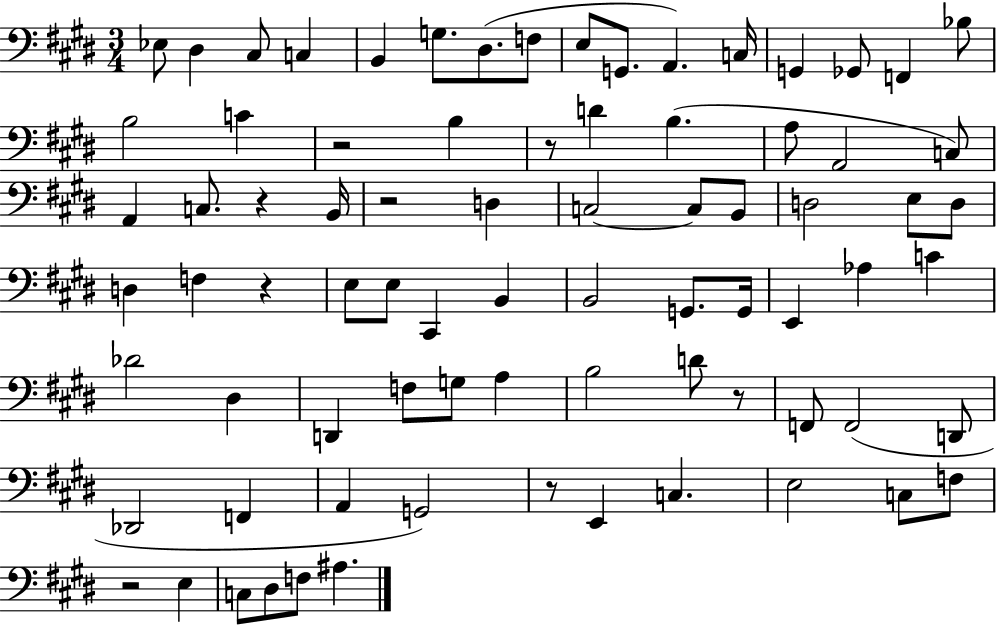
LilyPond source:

{
  \clef bass
  \numericTimeSignature
  \time 3/4
  \key e \major
  ees8 dis4 cis8 c4 | b,4 g8. dis8.( f8 | e8 g,8. a,4.) c16 | g,4 ges,8 f,4 bes8 | \break b2 c'4 | r2 b4 | r8 d'4 b4.( | a8 a,2 c8) | \break a,4 c8. r4 b,16 | r2 d4 | c2~ c8 b,8 | d2 e8 d8 | \break d4 f4 r4 | e8 e8 cis,4 b,4 | b,2 g,8. g,16 | e,4 aes4 c'4 | \break des'2 dis4 | d,4 f8 g8 a4 | b2 d'8 r8 | f,8 f,2( d,8 | \break des,2 f,4 | a,4 g,2) | r8 e,4 c4. | e2 c8 f8 | \break r2 e4 | c8 dis8 f8 ais4. | \bar "|."
}